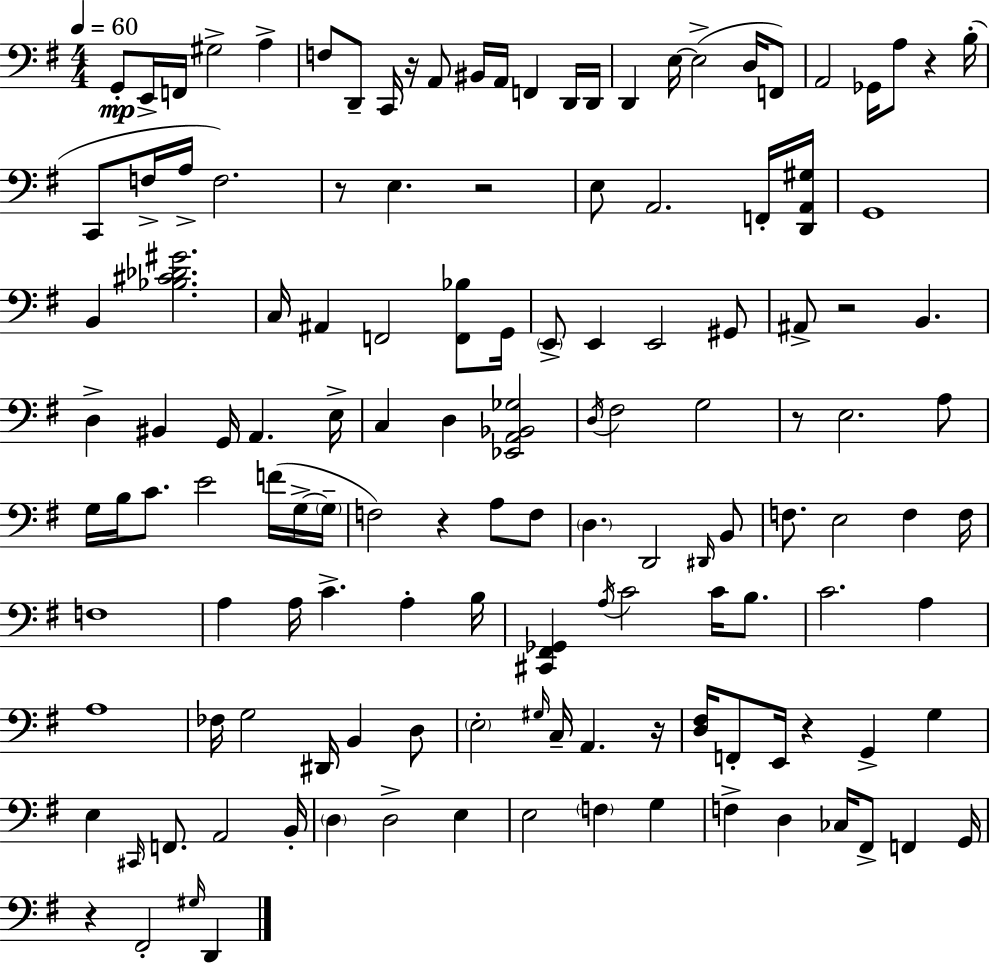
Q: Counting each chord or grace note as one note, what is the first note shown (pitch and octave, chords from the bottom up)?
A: G2